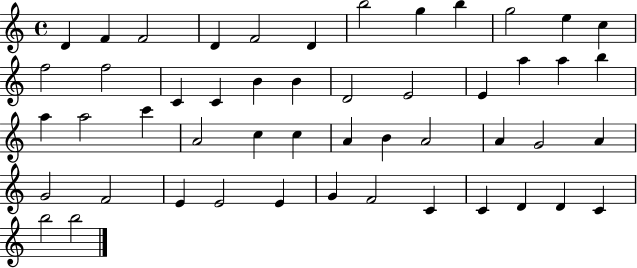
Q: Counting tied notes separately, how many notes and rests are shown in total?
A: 50